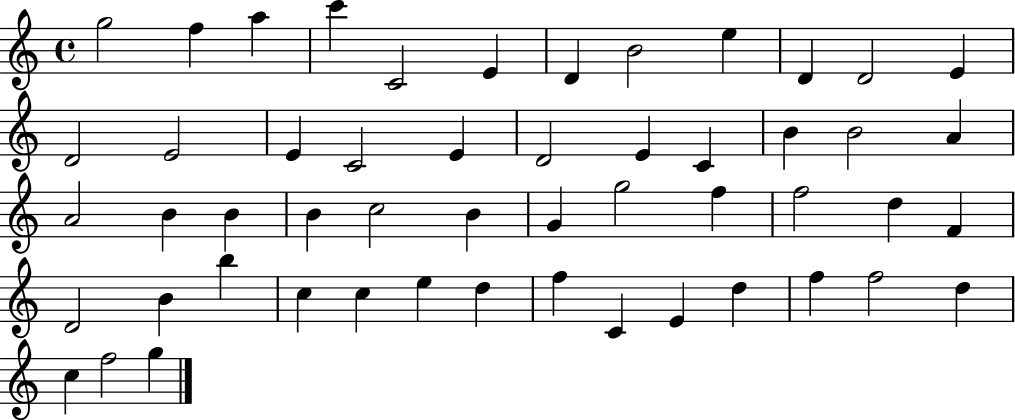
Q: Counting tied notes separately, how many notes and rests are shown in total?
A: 52